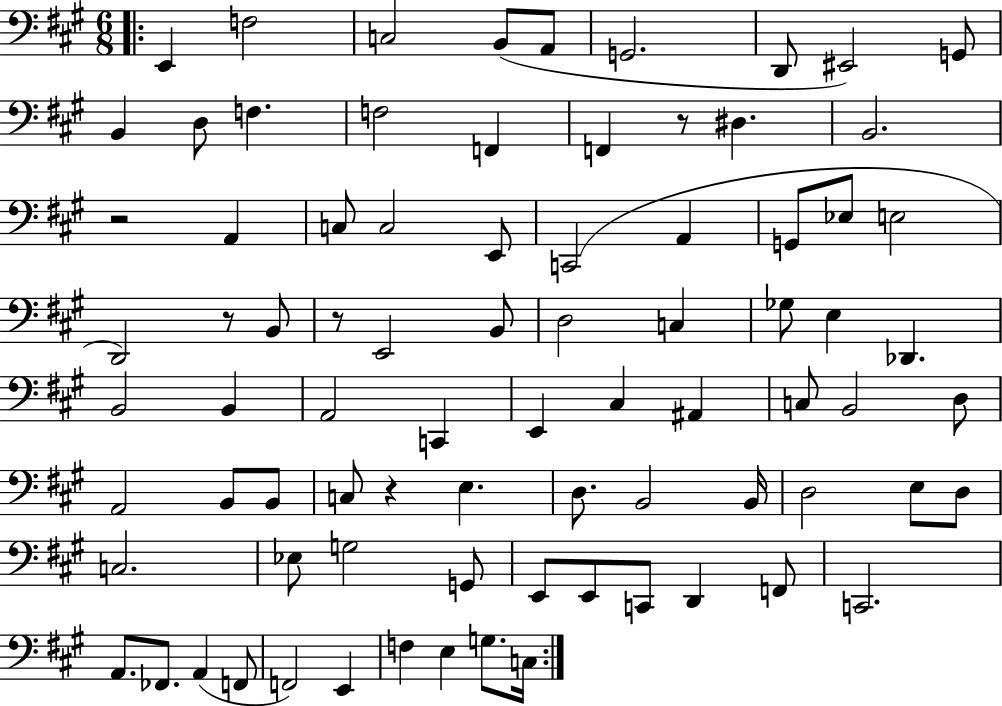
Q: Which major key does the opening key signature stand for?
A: A major